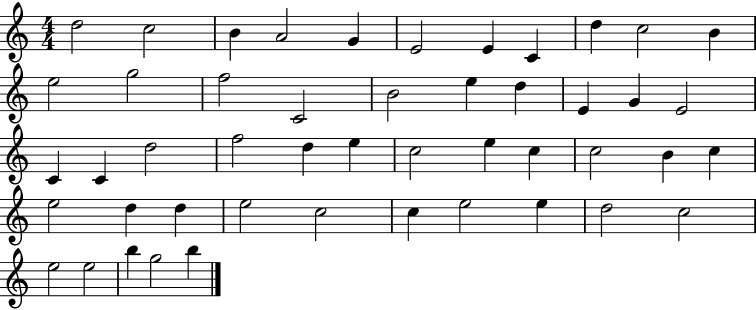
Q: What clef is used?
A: treble